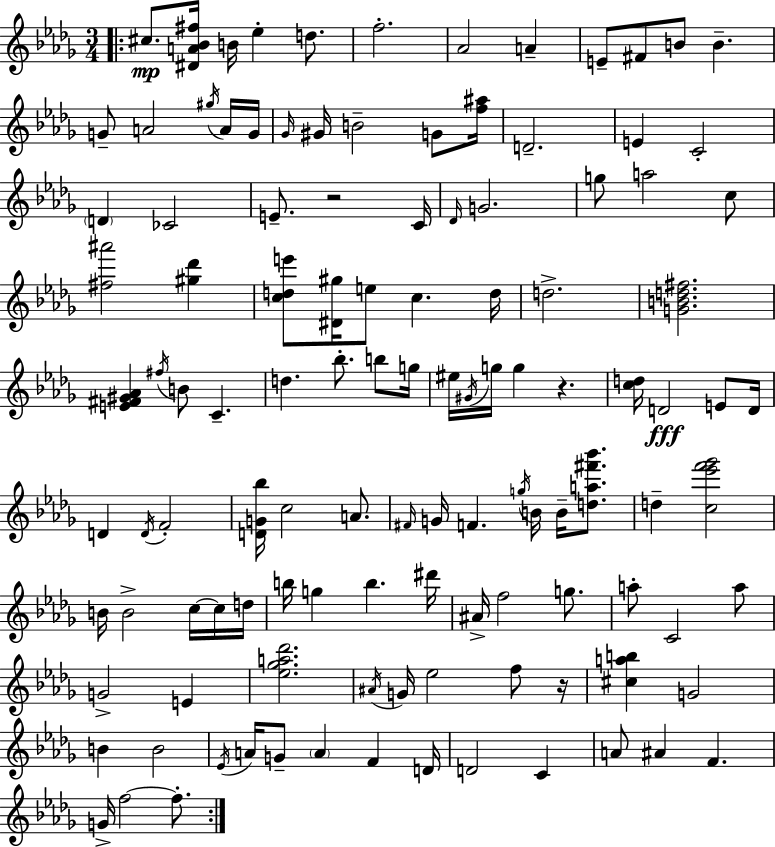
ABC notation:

X:1
T:
M:3/4
L:1/8
K:Bbm
|: !mp!^c3/2 [^D=AB^f]/2 =B/2 .e2 =d3/2 | .f6 | A4 !tenuto!=A2 | !tenuto!=E ^F =B !tenuto!=B3 |
!tenuto!=G =A4 {/^g/2} =A/2 =G/2 | {G/2} ^G/2 !tenuto!=B4 =G [f^a]/2 | !tenuto!=D6 | =E2 .C4 |
=D2 _C4 | !tenuto!=E3/2 z4 C/2 | {D/2} =G6 | =g =a4 c |
[^f^a']4 [^gd']2 | [c=d=e'] [^D^g]/2 =e c3 =d/2 | !accent!=d6 | [=G=B=d^f]6 |
[=E^F^GA]2 {/^f/2} =B !tenuto!C3 | =d3 .b3/2 =b =g/2 | ^e/2 {/^G/2} =g/2 =g2 z3 | [c=d]/2 !fff!=D4 =E =D/2 |
=D2 {/=D/2} .F4 | [=D=Gb]/2 c4 =A3/2 | {^F/2} =G/2 =F3 {/=g/2} =B/2 !tenuto!=B/2 [=d=a^f'_b']3/2 | !tenuto!=d2 [ce'f'g']4 |
=B/2 !accent!=B4 c/2- c/2 =d/2 | =b/2 =g2 =b3 ^d'/2 | !accent!^A/2 f4 =g3/2 | .=a C4 =a |
!accent!=G4 =E2 | [eg=ad']6 | {/^A/2} =G/2 e4 f z/2 | [^c=a=b]2 =G4 |
=B2 =B4 | {/E/2} =A/2 !tenuto!=G =A2 F2 =D/2 | =D4 C2 | =A ^A2 F3 |
!accent!=G/2 f4- .f3/2 :|